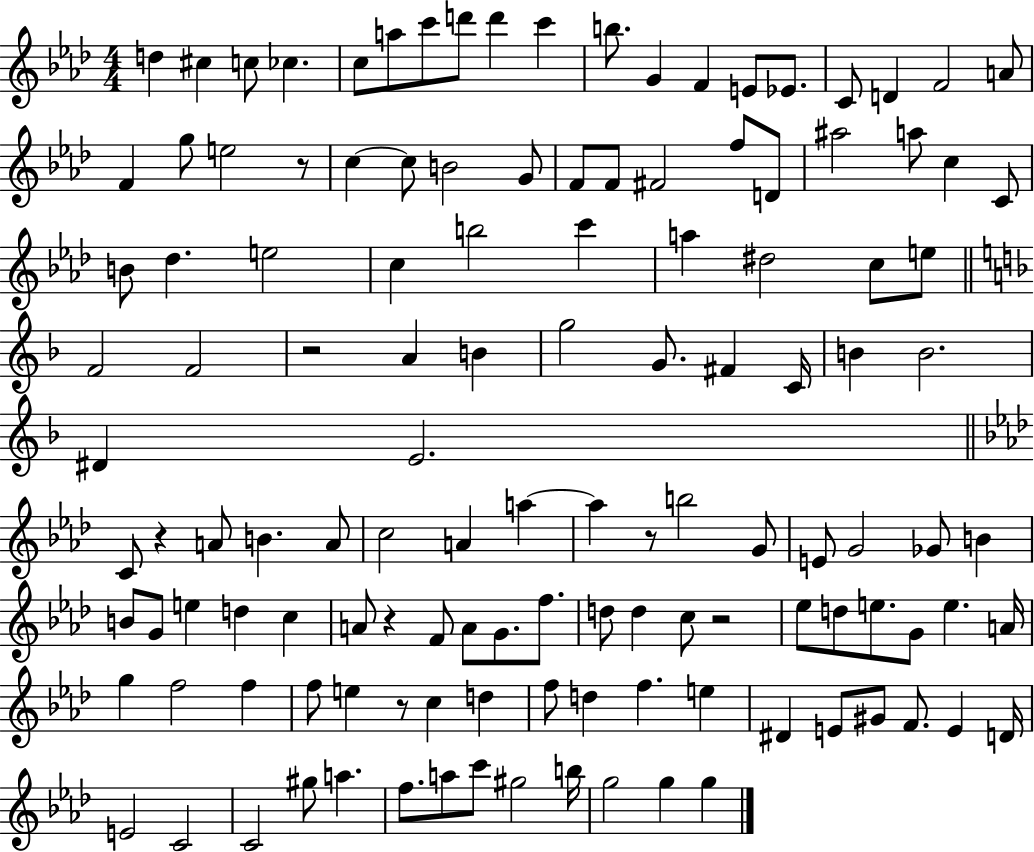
{
  \clef treble
  \numericTimeSignature
  \time 4/4
  \key aes \major
  d''4 cis''4 c''8 ces''4. | c''8 a''8 c'''8 d'''8 d'''4 c'''4 | b''8. g'4 f'4 e'8 ees'8. | c'8 d'4 f'2 a'8 | \break f'4 g''8 e''2 r8 | c''4~ c''8 b'2 g'8 | f'8 f'8 fis'2 f''8 d'8 | ais''2 a''8 c''4 c'8 | \break b'8 des''4. e''2 | c''4 b''2 c'''4 | a''4 dis''2 c''8 e''8 | \bar "||" \break \key f \major f'2 f'2 | r2 a'4 b'4 | g''2 g'8. fis'4 c'16 | b'4 b'2. | \break dis'4 e'2. | \bar "||" \break \key aes \major c'8 r4 a'8 b'4. a'8 | c''2 a'4 a''4~ | a''4 r8 b''2 g'8 | e'8 g'2 ges'8 b'4 | \break b'8 g'8 e''4 d''4 c''4 | a'8 r4 f'8 a'8 g'8. f''8. | d''8 d''4 c''8 r2 | ees''8 d''8 e''8. g'8 e''4. a'16 | \break g''4 f''2 f''4 | f''8 e''4 r8 c''4 d''4 | f''8 d''4 f''4. e''4 | dis'4 e'8 gis'8 f'8. e'4 d'16 | \break e'2 c'2 | c'2 gis''8 a''4. | f''8. a''8 c'''8 gis''2 b''16 | g''2 g''4 g''4 | \break \bar "|."
}